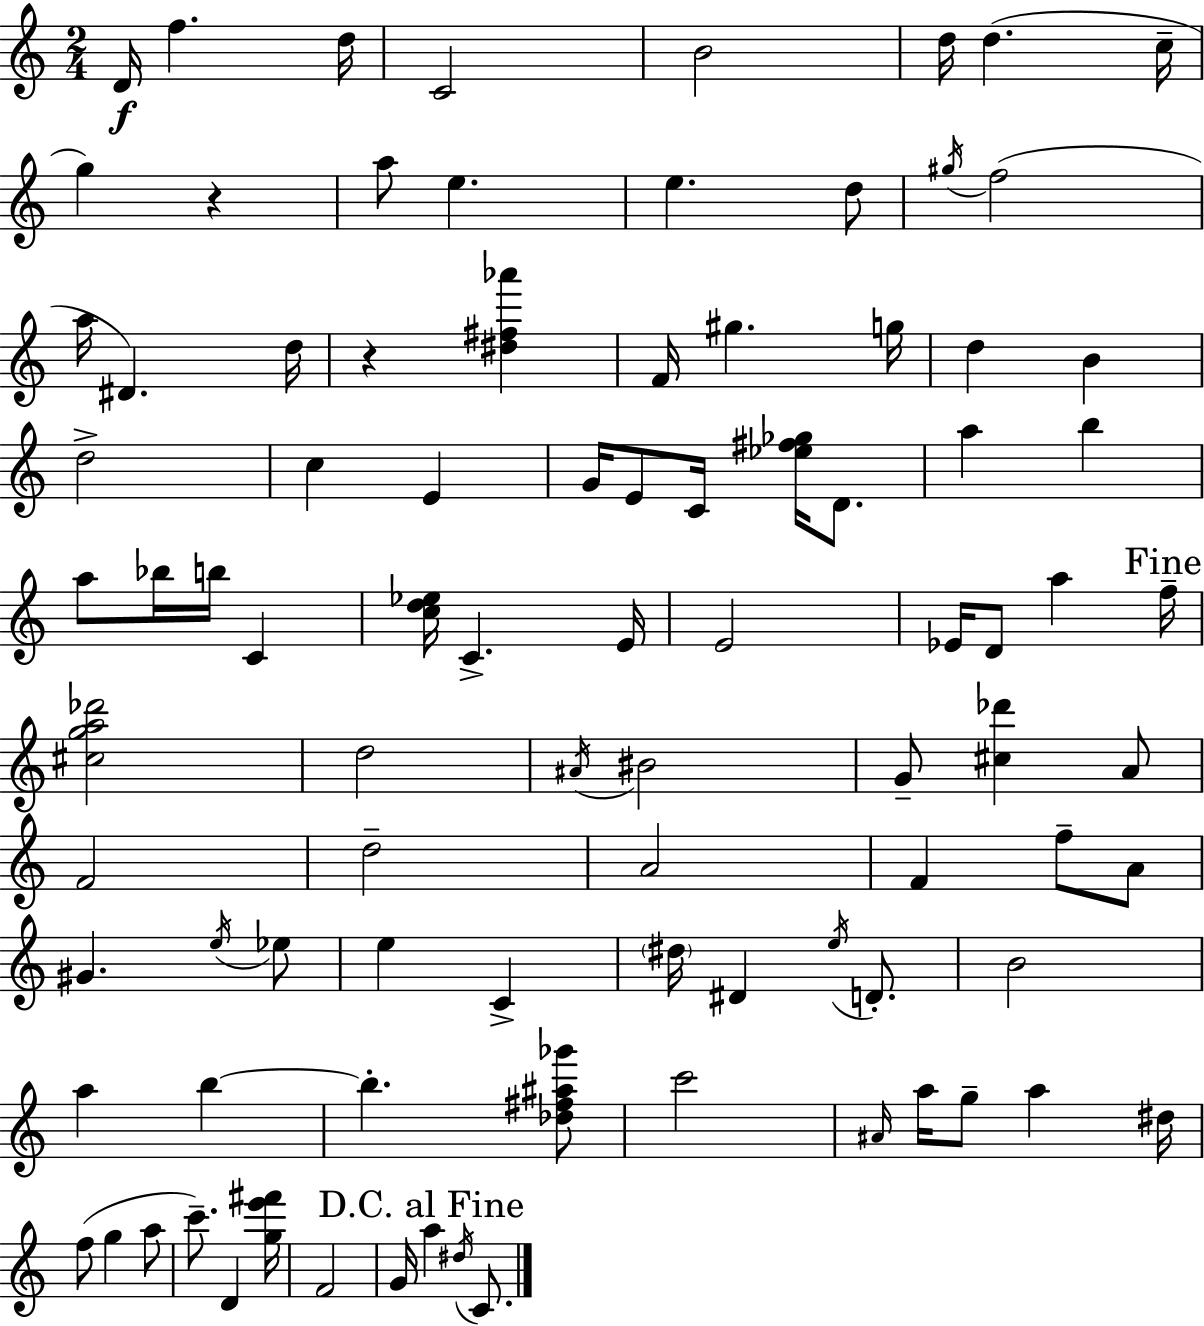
X:1
T:
M:2/4
L:1/8
K:C
!f!D/2 f3 d/2 | C4 | B4 | d/2 (d3 !tenuto!c/2 |
g2) z2 | a e3 | e3 d | {/^g/2} (f4 |
a/2 ^D3) =d/2 | z2 [^d^f_a']2 | F/2 ^g3 =g/2 | d2 B2 |
!accent!d4 | c2 E2 | G/2 E C/2 [_e^f_g]/2 D3/2 | a2 b2 |
a _b/2 =b/2 C2 | [cd_e]/2 !accent!C3 =E/2 | E4 | _E/2 D a2 !tenuto!f/2 "^Fine"|
[^cga_d']4 | d4 | {/^A/2} ^B4 | !tenuto!G [^c_d']2 A |
F4 | !tenuto!d4 | A4 | F2 !tenuto!f A |
^G3 {/e/2} _e | e2 !accent!C2 | ^d/2 ^D2 {/e/2} .=D3/2 | B4 |
a2 b2- | .b3 [_d^f^a_g'] | c'4 | {^A/2} =a/2 !tenuto!g =a2 ^d/2 |
(f g2 a | !tenuto!c'3/2) D2 [ge'^f']/2 | F4 | G/2 a2 {/^d/2} C3/2 "^D.C. al Fine"|]